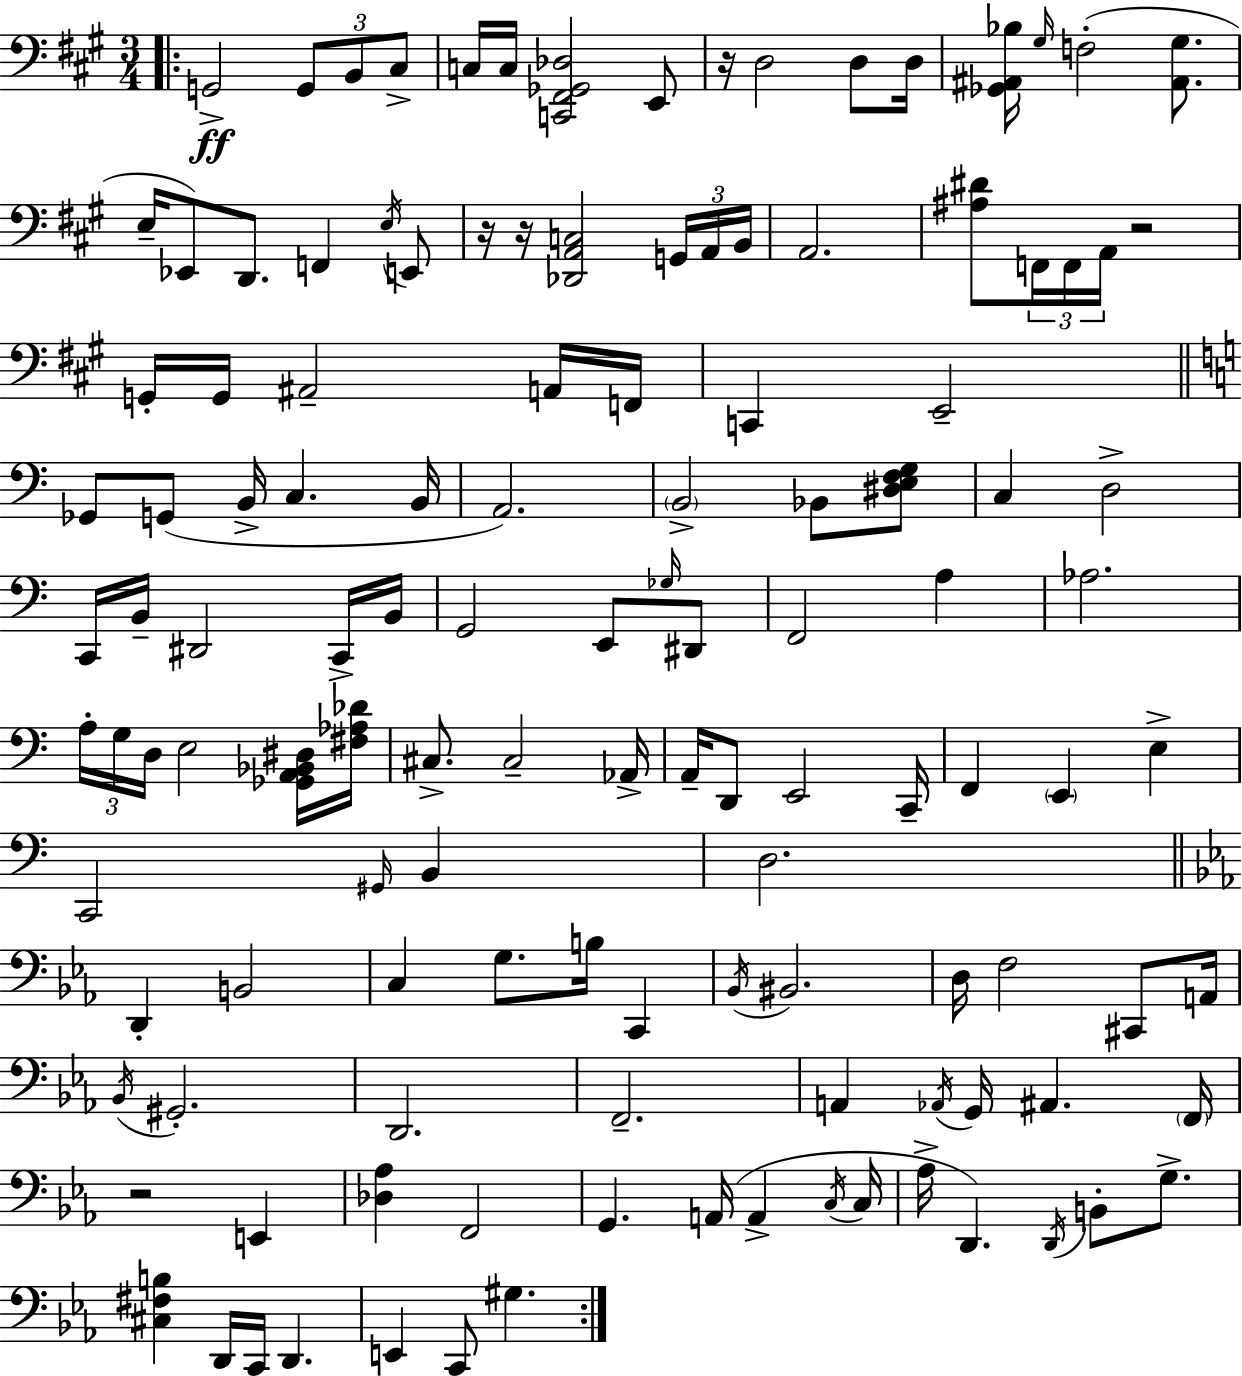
{
  \clef bass
  \numericTimeSignature
  \time 3/4
  \key a \major
  \repeat volta 2 { \bar ".|:" g,2->\ff \tuplet 3/2 { g,8 b,8 cis8-> } | c16 c16 <c, fis, ges, des>2 e,8 | r16 d2 d8 d16 | <ges, ais, bes>16 \grace { gis16 }( f2-. <ais, gis>8. | \break e16-- ees,8) d,8. f,4 \acciaccatura { e16 } e,8 | r16 r16 <des, a, c>2 \tuplet 3/2 { g,16 a,16 b,16 } | a,2. | <ais dis'>8 \tuplet 3/2 { f,16 f,16 a,16 } r2 | \break g,16-. g,16 ais,2-- a,16 f,16 | c,4 e,2-- | \bar "||" \break \key c \major ges,8 g,8( b,16-> c4. b,16 | a,2.) | \parenthesize b,2-> bes,8 <dis e f g>8 | c4 d2-> | \break c,16 b,16-- dis,2 c,16-> b,16 | g,2 e,8 \grace { ges16 } dis,8 | f,2 a4 | aes2. | \break \tuplet 3/2 { a16-. g16 d16 } e2 <ges, a, bes, dis>16 <fis aes des'>16 | cis8.-> cis2-- aes,16-> | a,16-- d,8 e,2 c,16-- | f,4 \parenthesize e,4 e4-> | \break c,2 \grace { gis,16 } b,4 | d2. | \bar "||" \break \key c \minor d,4-. b,2 | c4 g8. b16 c,4 | \acciaccatura { bes,16 } bis,2. | d16 f2 cis,8 a,16 | \break \acciaccatura { bes,16 } gis,2.-. | d,2. | f,2.-- | a,4 \acciaccatura { aes,16 } g,16 ais,4. \parenthesize f,16 | \break r2 e,4 | <des aes>4 f,2 | g,4. a,16( a,4-> \acciaccatura { c16 } c16 | aes16-> d,4.) \acciaccatura { d,16 } b,8-. g8.-> | \break <cis fis b>4 d,16 c,16 d,4. | e,4 c,8 gis4. | }
}